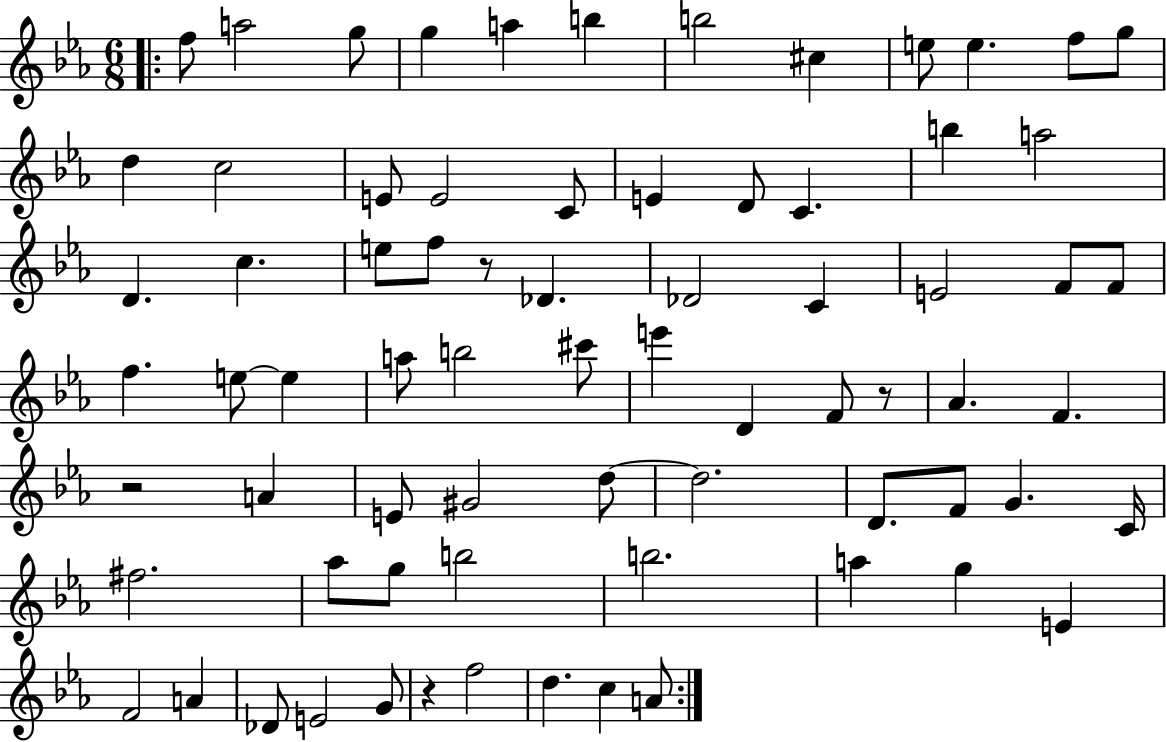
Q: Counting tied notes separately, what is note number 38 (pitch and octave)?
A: C#6